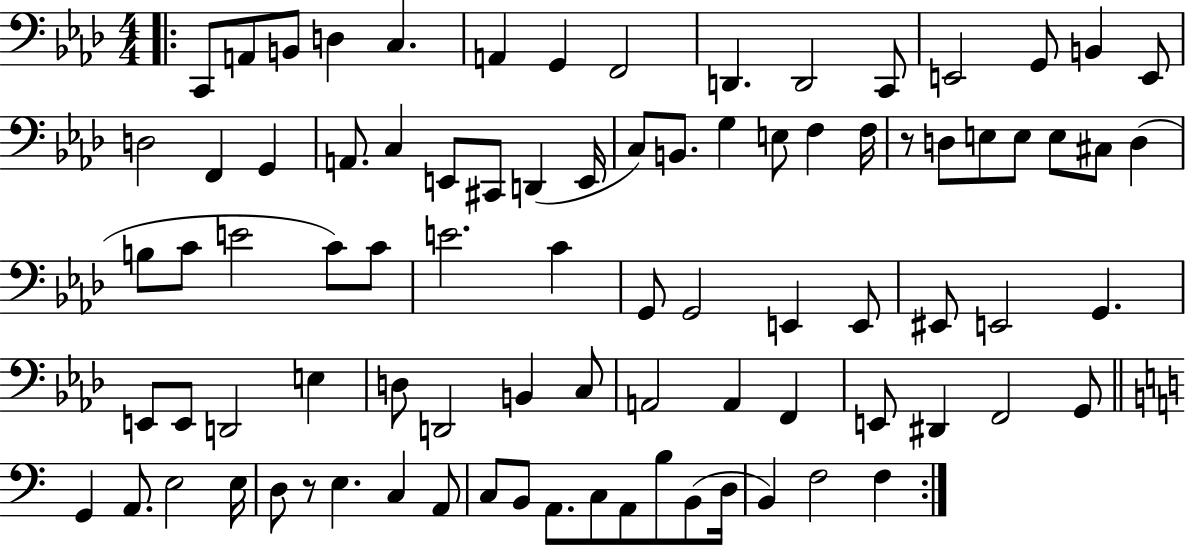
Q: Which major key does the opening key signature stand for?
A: Ab major